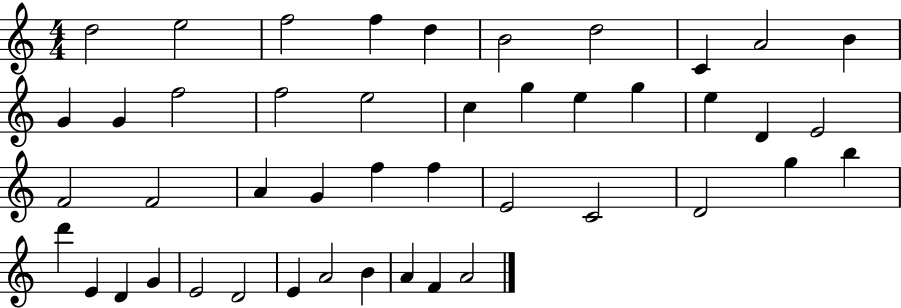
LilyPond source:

{
  \clef treble
  \numericTimeSignature
  \time 4/4
  \key c \major
  d''2 e''2 | f''2 f''4 d''4 | b'2 d''2 | c'4 a'2 b'4 | \break g'4 g'4 f''2 | f''2 e''2 | c''4 g''4 e''4 g''4 | e''4 d'4 e'2 | \break f'2 f'2 | a'4 g'4 f''4 f''4 | e'2 c'2 | d'2 g''4 b''4 | \break d'''4 e'4 d'4 g'4 | e'2 d'2 | e'4 a'2 b'4 | a'4 f'4 a'2 | \break \bar "|."
}